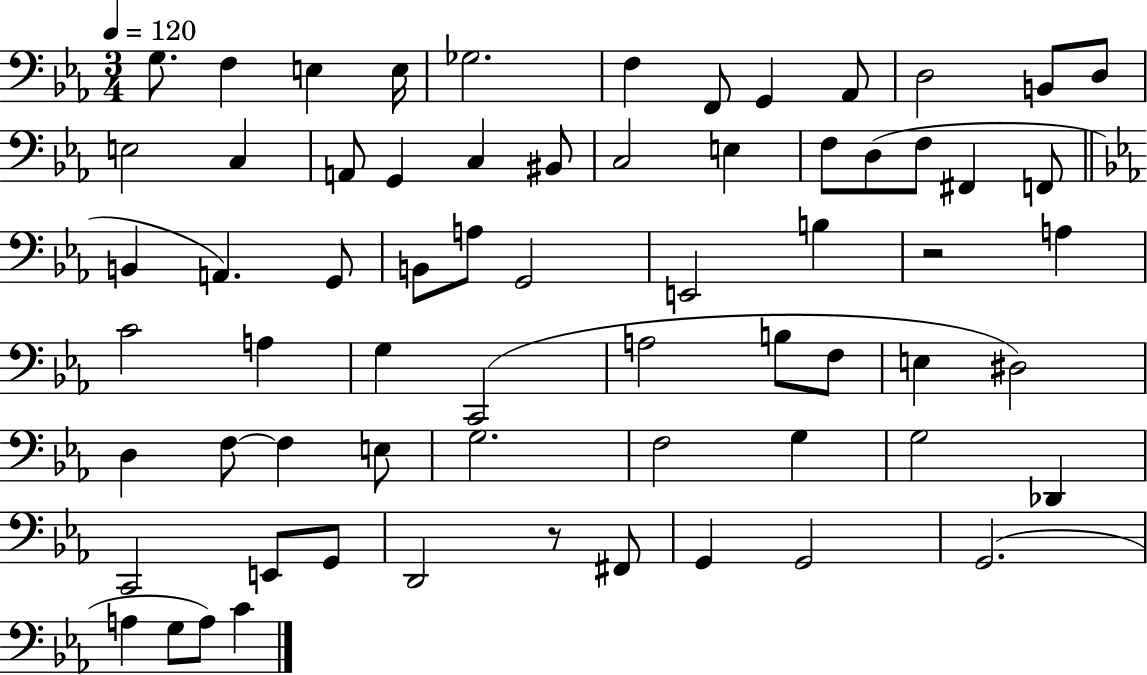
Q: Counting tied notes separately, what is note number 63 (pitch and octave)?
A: A3